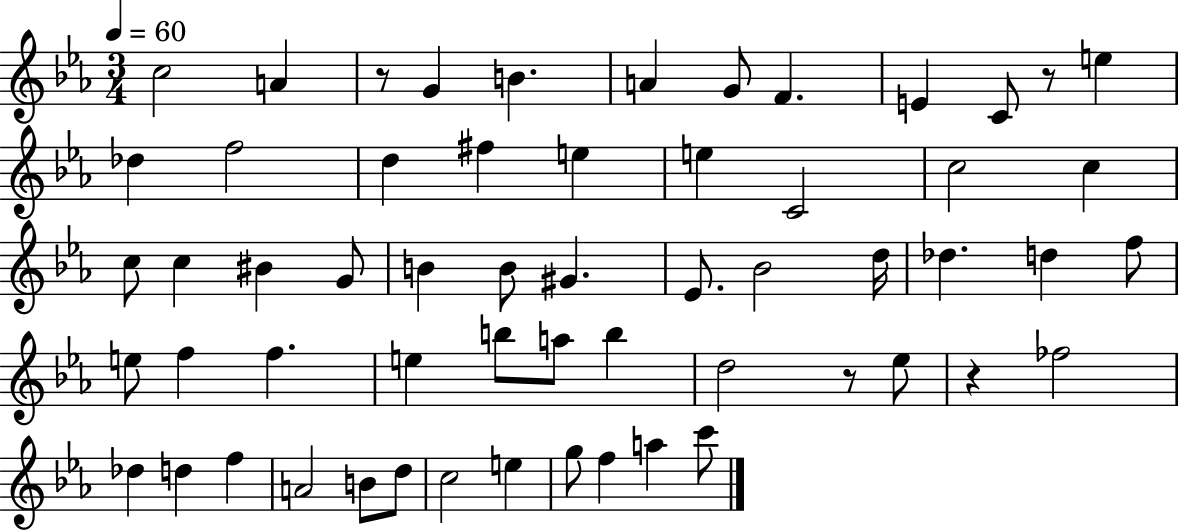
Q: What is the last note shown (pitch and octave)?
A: C6